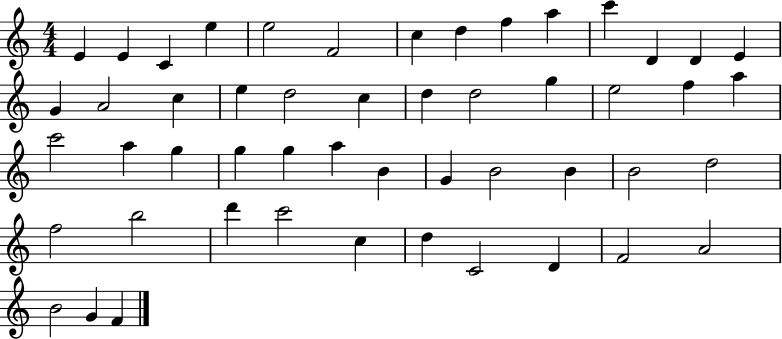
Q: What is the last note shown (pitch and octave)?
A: F4